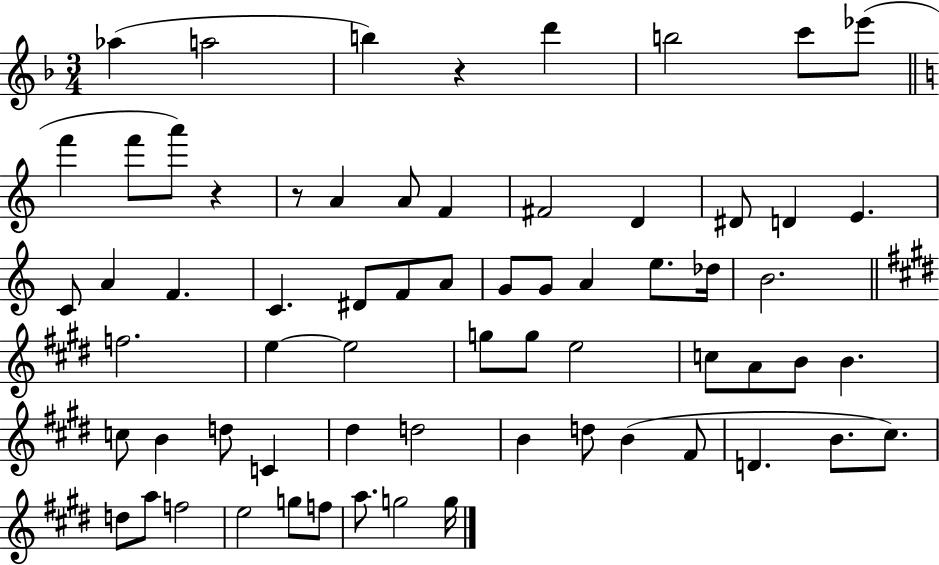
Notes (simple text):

Ab5/q A5/h B5/q R/q D6/q B5/h C6/e Eb6/e F6/q F6/e A6/e R/q R/e A4/q A4/e F4/q F#4/h D4/q D#4/e D4/q E4/q. C4/e A4/q F4/q. C4/q. D#4/e F4/e A4/e G4/e G4/e A4/q E5/e. Db5/s B4/h. F5/h. E5/q E5/h G5/e G5/e E5/h C5/e A4/e B4/e B4/q. C5/e B4/q D5/e C4/q D#5/q D5/h B4/q D5/e B4/q F#4/e D4/q. B4/e. C#5/e. D5/e A5/e F5/h E5/h G5/e F5/e A5/e. G5/h G5/s